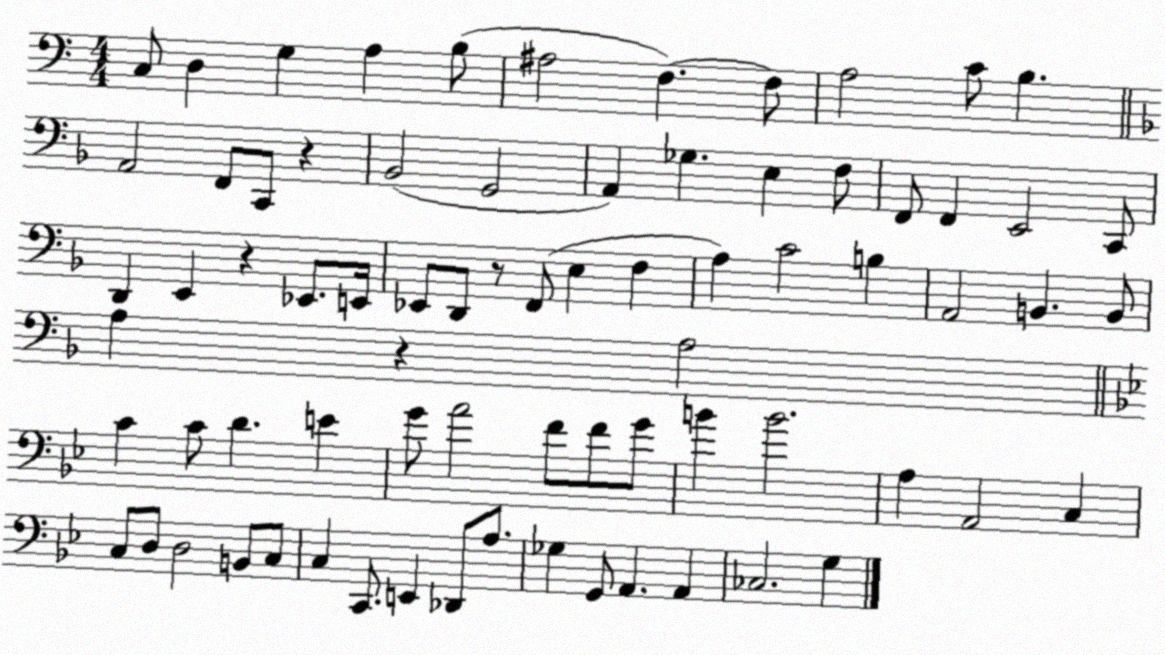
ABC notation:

X:1
T:
M:4/4
L:1/8
K:C clef=bass
C, D,2 G,2 A,2 (B, | ^A,4 F,3-) F, | A,4 C B,3 ||
K:F clef=bass
A,,4 F,, C,, z2 | (B,,4 G,,4 | A,,2) _G,3 E,2 F, | F,, F,,2 E,,4 C,, |
D,,2 E,,2 z2 _E,,3/2 =E,,/2 | _E,, D,, z (F,, =E,2 F,2 | A,2) C4 =B,2 | A,,4 =B,,3 =B,, |
A,2 z2 A,4 ||
K:Gm clef=bass
C2 C D3 =E2 | G A4 F F G | =B2 =B6 | A,2 A,,4 C,2 |
C, D, D,4 =B,, C, | C,2 C,,3/2 =E,,2 _D,, A,3/2 | _G,2 =G,, A,,3 A,,2 | _C,6 G,2 |]